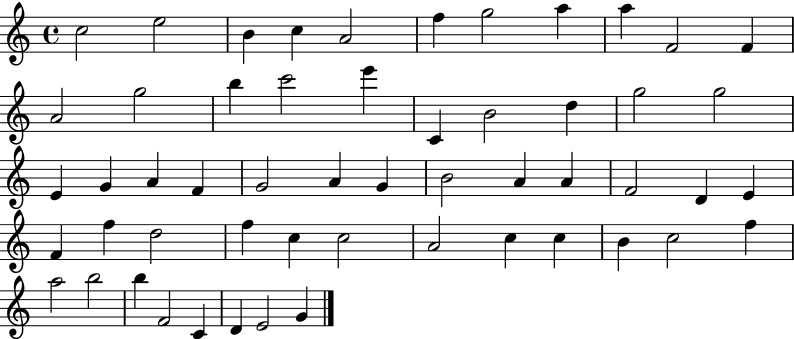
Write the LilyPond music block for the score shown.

{
  \clef treble
  \time 4/4
  \defaultTimeSignature
  \key c \major
  c''2 e''2 | b'4 c''4 a'2 | f''4 g''2 a''4 | a''4 f'2 f'4 | \break a'2 g''2 | b''4 c'''2 e'''4 | c'4 b'2 d''4 | g''2 g''2 | \break e'4 g'4 a'4 f'4 | g'2 a'4 g'4 | b'2 a'4 a'4 | f'2 d'4 e'4 | \break f'4 f''4 d''2 | f''4 c''4 c''2 | a'2 c''4 c''4 | b'4 c''2 f''4 | \break a''2 b''2 | b''4 f'2 c'4 | d'4 e'2 g'4 | \bar "|."
}